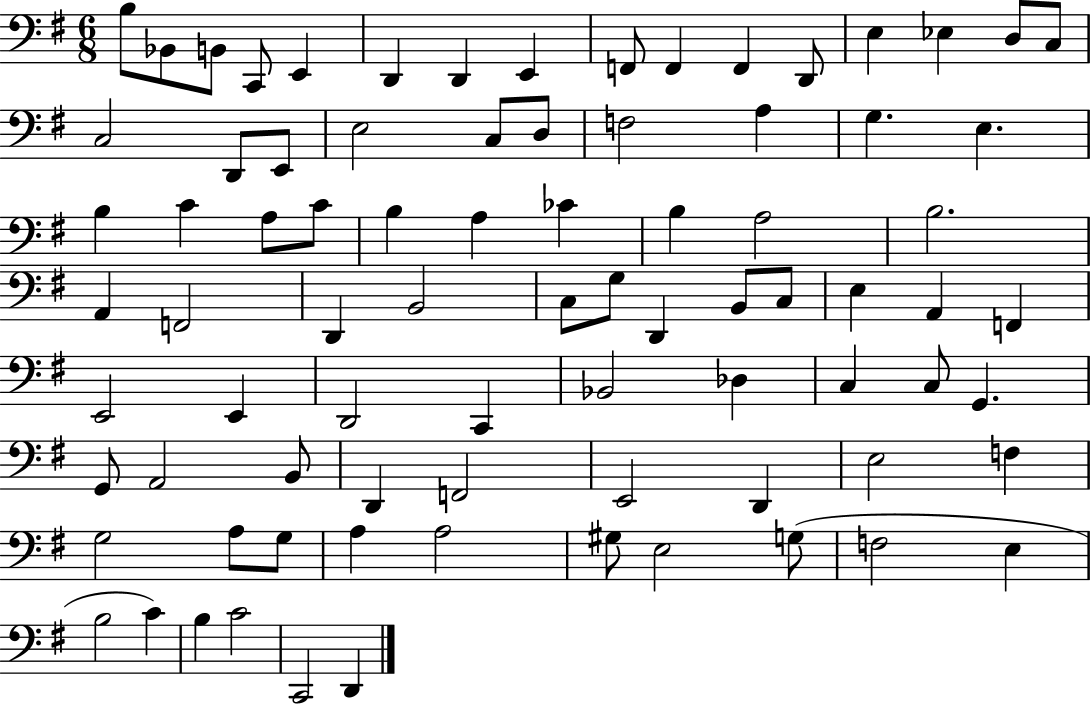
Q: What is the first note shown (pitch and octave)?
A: B3